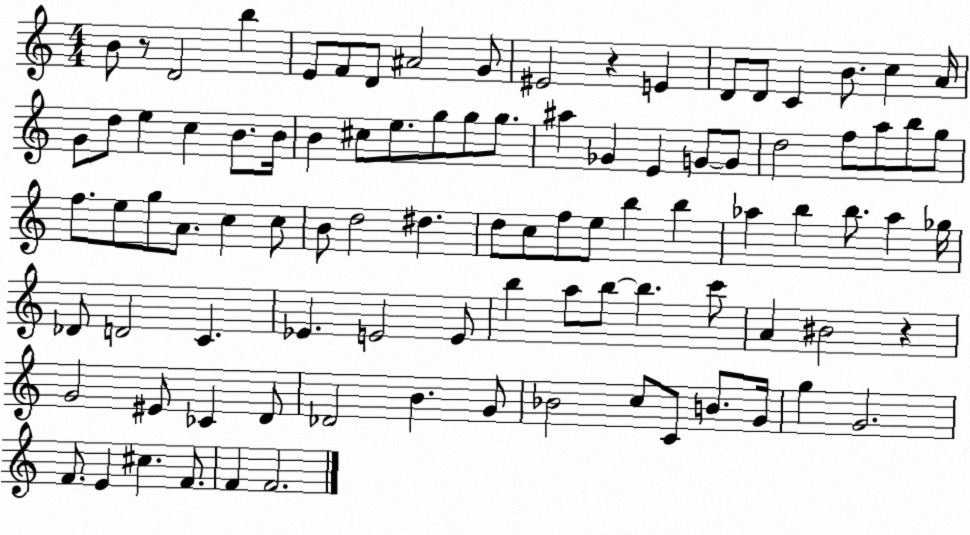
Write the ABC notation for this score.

X:1
T:
M:4/4
L:1/8
K:C
B z D4 b2 | E F D ^A4 G | ^E4 z2 =E2 | D D C2 B3/2 c2 A/2 |
G d e2 c2 B3/2 B/2 | B2 ^c e3/2 g g g3/2 | ^a2 _G2 E2 =G- =G | d4 f a b g |
f3/2 e g A3/2 c2 c | B d4 ^d3 | d c f e b2 b2 | _a2 b2 b3/2 _a2 _g/2 |
_D =D4 C3 | _E3 =E4 =E | b2 a b- b3 c' | A2 ^B4 z2 |
G4 ^E _C2 D | _D4 B3 G | _B4 c C =B3/2 G/2 | g2 G6 |
F3/2 E2 ^c3 F3/2 | F2 F6 |]